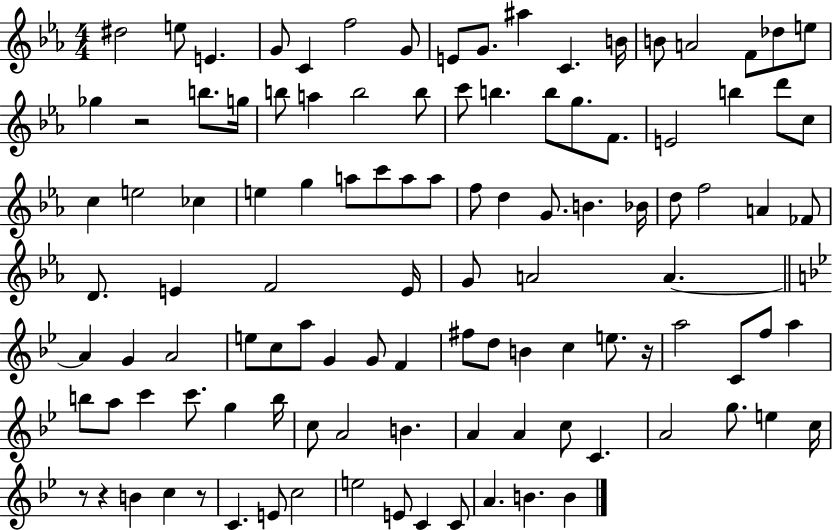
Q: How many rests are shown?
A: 5